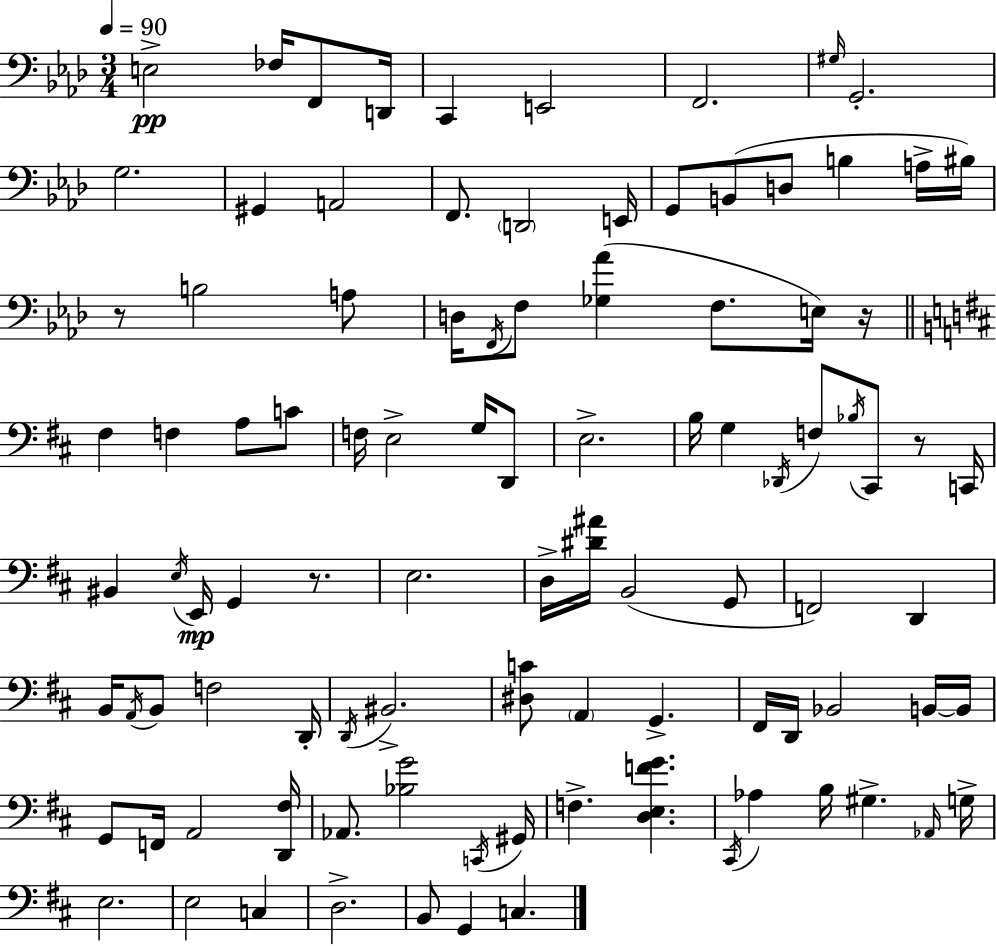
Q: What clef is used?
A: bass